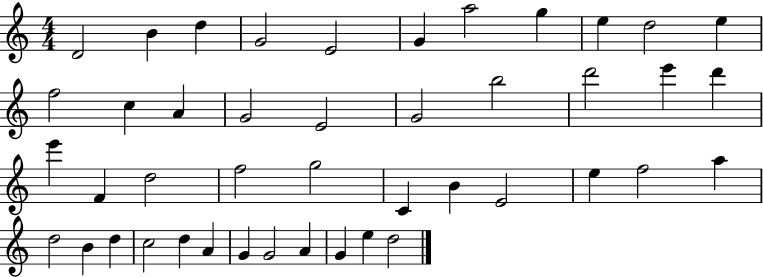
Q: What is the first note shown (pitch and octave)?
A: D4